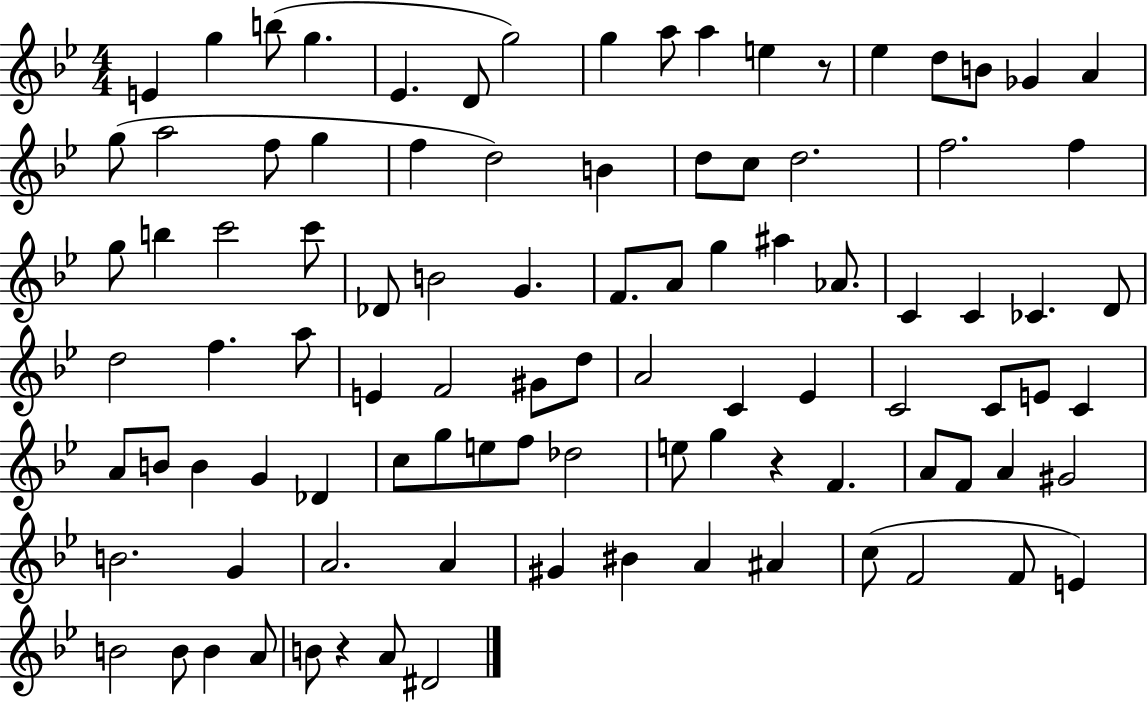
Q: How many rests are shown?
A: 3